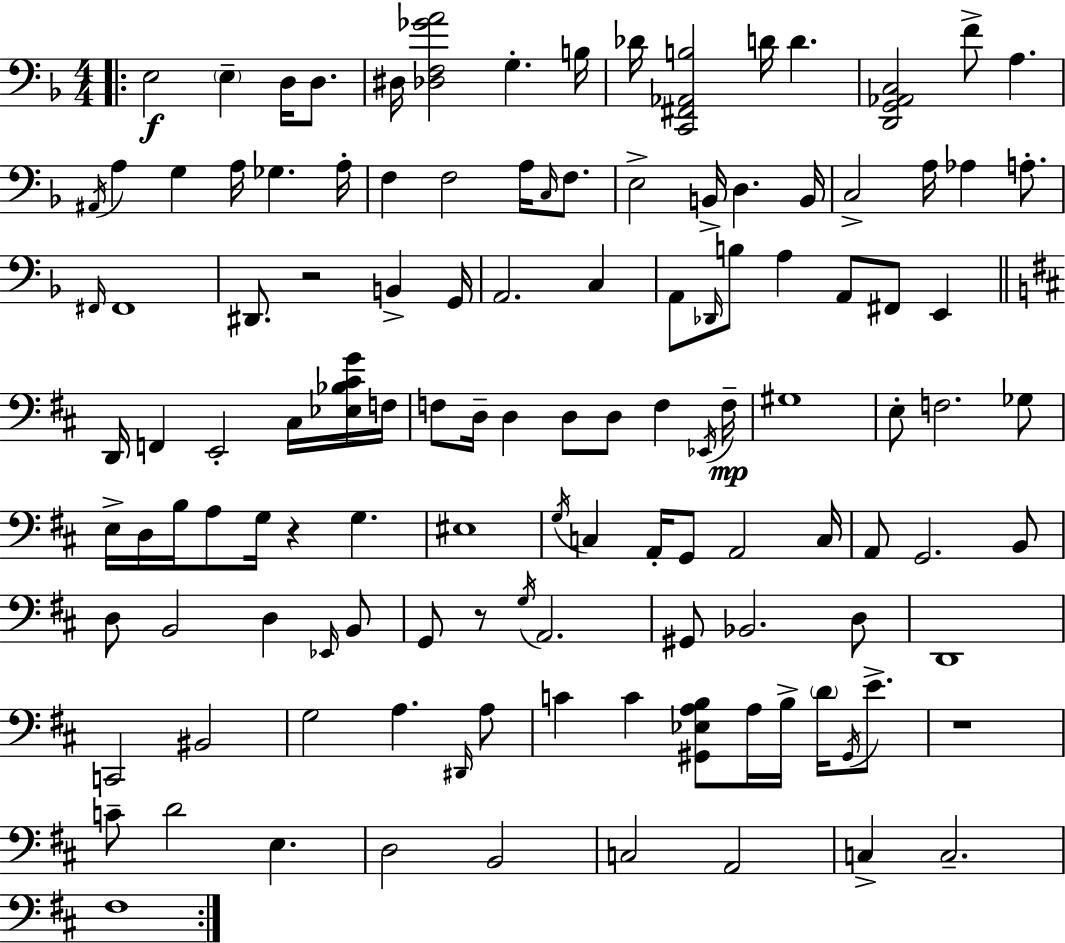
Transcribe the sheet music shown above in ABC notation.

X:1
T:
M:4/4
L:1/8
K:Dm clef=bass
|: !f!E,4 !tenuto!E,2 D,/2 D,3/2 | ^D,/2 [_D,F,_GA]4 .=G,3 =B,/2 | _D/2 [C,,^F,,_A,,=B,]4 =D/2 =D3 | [D,,G,,_A,,C,]4 !accent!F =A,3 |
{/^A,,/2} =A,2 G,2 =A,/2 _G,3 .=A,/2 | F,2 F,4 A,/2 {C,/2} F,3/2 | !accent!E,4 !accent!=B,,/2 D,3 =B,,/2 | !accent!C,4 A,/2 _A,2 .=A,3/2 |
{^F,,/2} ^F,,8 | ^D,,3/2 z4 !accent!=B,,2 G,,/2 | A,,6 C,2 | A,, {_D,,/2} =B, A,2 A,, ^F,, E,,2 ||
K:Bm clef=bass
D,,/2 =F,,2 .E,,4 C,/2 [_E,_B,CG]/2 =F,/2 | =F, !tenuto!D,/2 D,2 D, D, =F,2 {/_E,,/2} !mp!!tenuto!=F,/2 | ^G,8 | .E, =F,6 _G, |
!accent!E,/2 D,/2 B,/2 A, G,/2 z2 G,3 | ^E,8 | {/G,/2} =C,2 .A,,/2 G,, A,,4 =C,/2 | A,, G,,6 B,, |
D, B,,4 D,2 {_E,,/2} B,, | G,, z {/G,/2} A,,6 | ^G,, _B,,6 D, | D,,8 |
=C,,4 ^B,,4 | G,4 A,3 {^D,,/2} A, | =C2 =C2 [^G,,_E,A,B,] A,/2 !accent!B,/2 D/2 {/^G,,/2} !accent!=E3/2 | z8 |
!tenuto!=C D4 E,3 | D,4 B,,4 | =C,4 A,,4 | !accent!=C,2 !tenuto!=C,6 |
F,8 :|